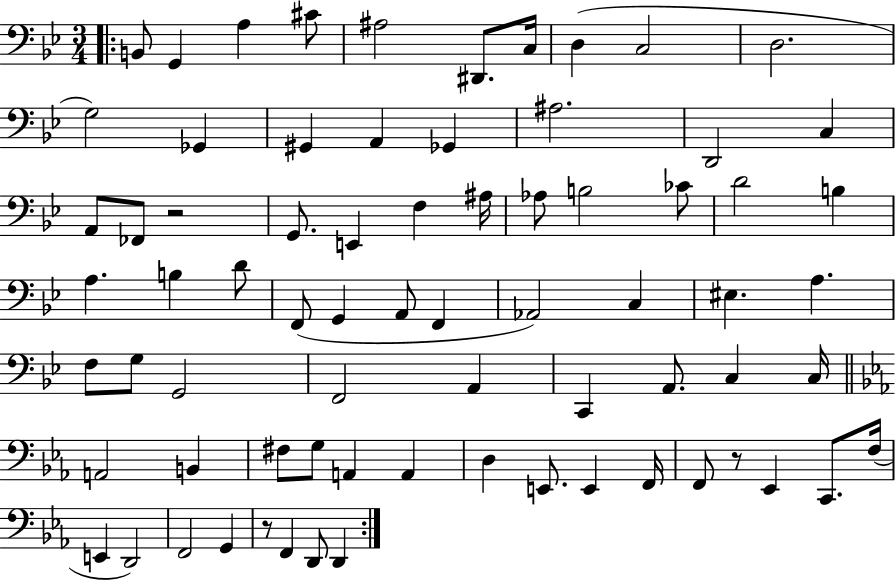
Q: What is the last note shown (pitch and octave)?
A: D2